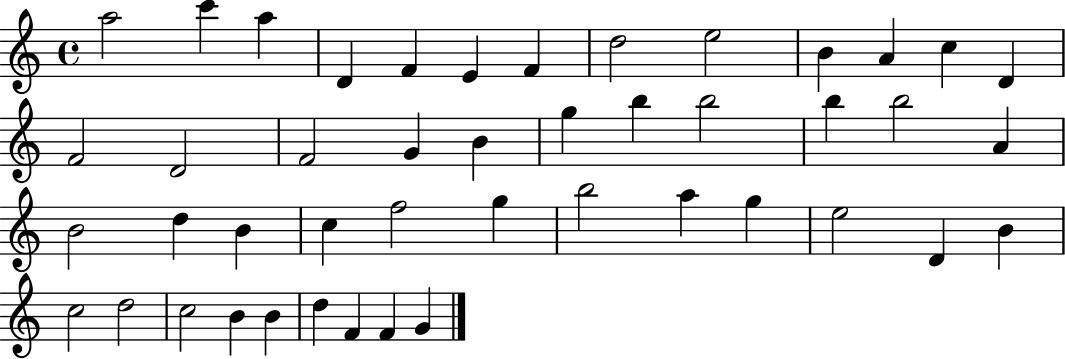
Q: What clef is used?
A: treble